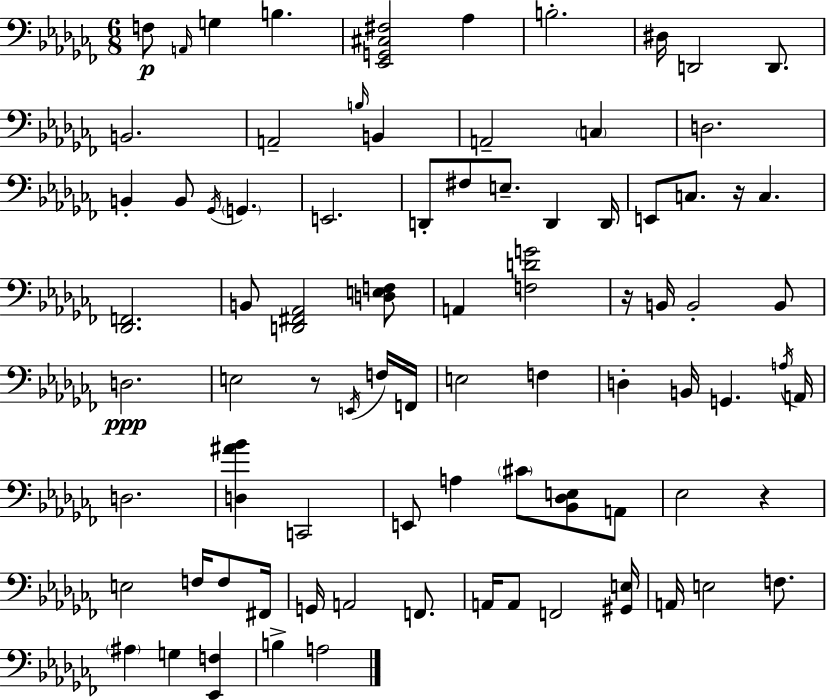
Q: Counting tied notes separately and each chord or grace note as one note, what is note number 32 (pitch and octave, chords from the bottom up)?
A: B2